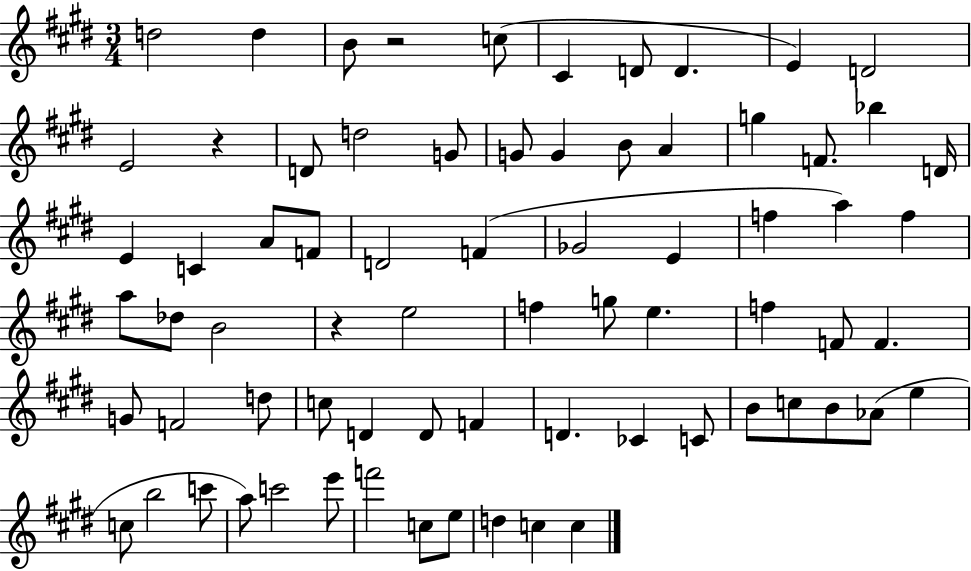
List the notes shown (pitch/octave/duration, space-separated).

D5/h D5/q B4/e R/h C5/e C#4/q D4/e D4/q. E4/q D4/h E4/h R/q D4/e D5/h G4/e G4/e G4/q B4/e A4/q G5/q F4/e. Bb5/q D4/s E4/q C4/q A4/e F4/e D4/h F4/q Gb4/h E4/q F5/q A5/q F5/q A5/e Db5/e B4/h R/q E5/h F5/q G5/e E5/q. F5/q F4/e F4/q. G4/e F4/h D5/e C5/e D4/q D4/e F4/q D4/q. Cb4/q C4/e B4/e C5/e B4/e Ab4/e E5/q C5/e B5/h C6/e A5/e C6/h E6/e F6/h C5/e E5/e D5/q C5/q C5/q